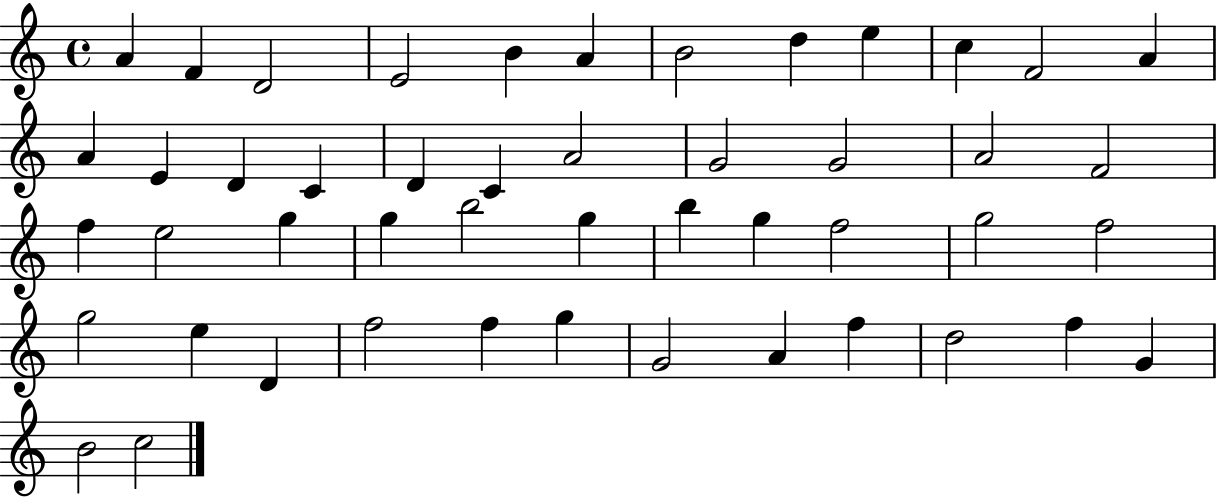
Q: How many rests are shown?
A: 0